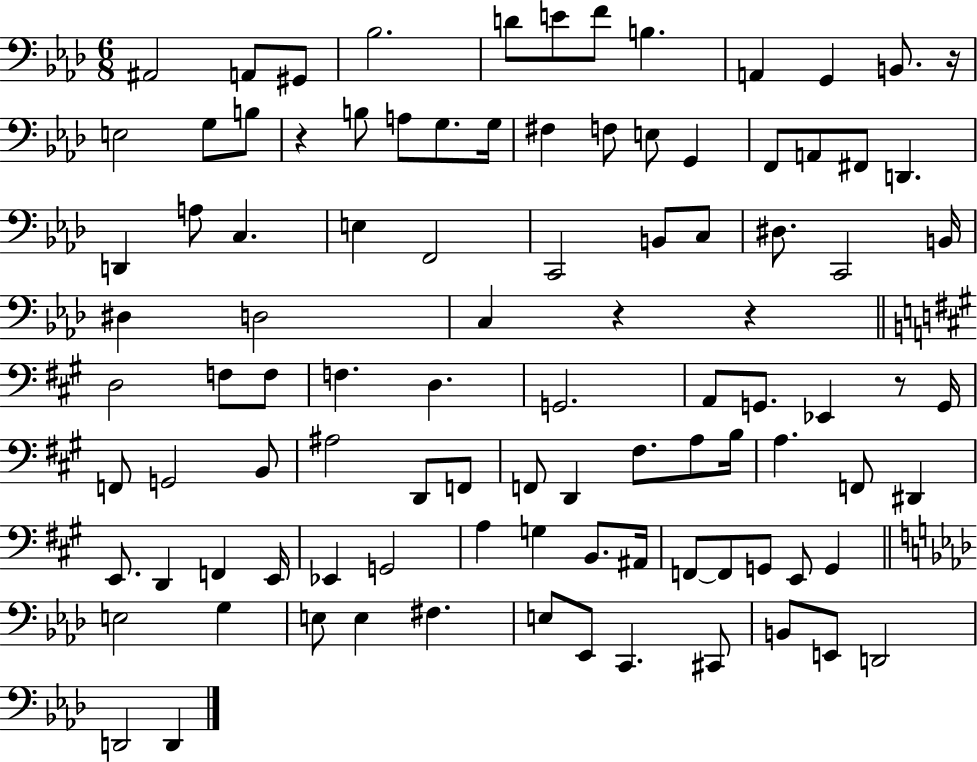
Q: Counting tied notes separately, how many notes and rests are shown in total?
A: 98